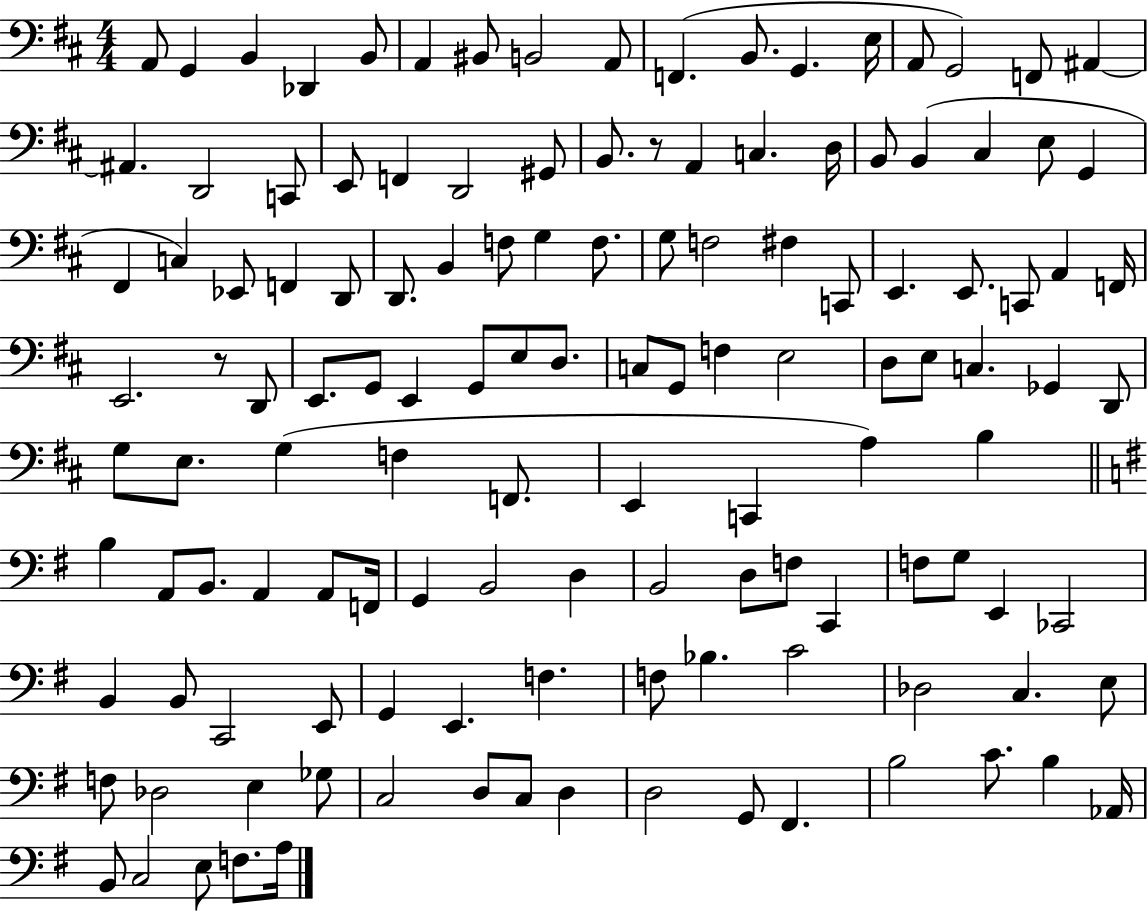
A2/e G2/q B2/q Db2/q B2/e A2/q B#2/e B2/h A2/e F2/q. B2/e. G2/q. E3/s A2/e G2/h F2/e A#2/q A#2/q. D2/h C2/e E2/e F2/q D2/h G#2/e B2/e. R/e A2/q C3/q. D3/s B2/e B2/q C#3/q E3/e G2/q F#2/q C3/q Eb2/e F2/q D2/e D2/e. B2/q F3/e G3/q F3/e. G3/e F3/h F#3/q C2/e E2/q. E2/e. C2/e A2/q F2/s E2/h. R/e D2/e E2/e. G2/e E2/q G2/e E3/e D3/e. C3/e G2/e F3/q E3/h D3/e E3/e C3/q. Gb2/q D2/e G3/e E3/e. G3/q F3/q F2/e. E2/q C2/q A3/q B3/q B3/q A2/e B2/e. A2/q A2/e F2/s G2/q B2/h D3/q B2/h D3/e F3/e C2/q F3/e G3/e E2/q Cb2/h B2/q B2/e C2/h E2/e G2/q E2/q. F3/q. F3/e Bb3/q. C4/h Db3/h C3/q. E3/e F3/e Db3/h E3/q Gb3/e C3/h D3/e C3/e D3/q D3/h G2/e F#2/q. B3/h C4/e. B3/q Ab2/s B2/e C3/h E3/e F3/e. A3/s